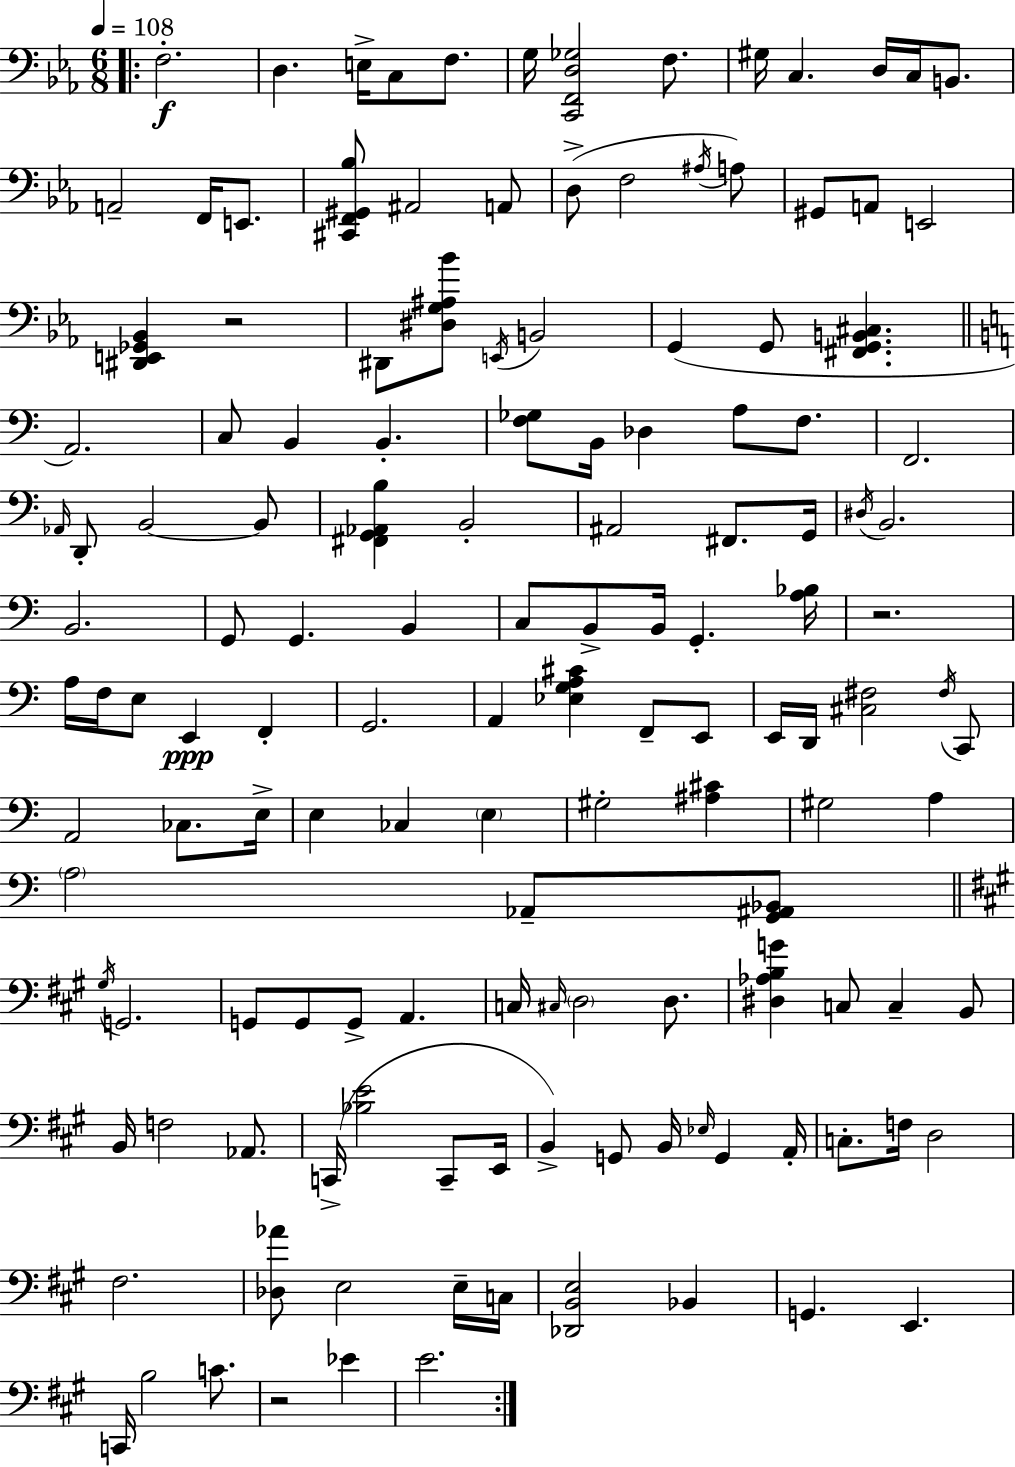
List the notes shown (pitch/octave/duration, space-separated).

F3/h. D3/q. E3/s C3/e F3/e. G3/s [C2,F2,D3,Gb3]/h F3/e. G#3/s C3/q. D3/s C3/s B2/e. A2/h F2/s E2/e. [C#2,F2,G#2,Bb3]/e A#2/h A2/e D3/e F3/h {A#3/s} A3/e G#2/e A2/e E2/h [D#2,E2,Gb2,Bb2]/q R/h D#2/e [D#3,G3,A#3,Bb4]/e {E2/s} B2/h G2/q G2/e [F#2,G2,B2,C#3]/q. A2/h. C3/e B2/q B2/q. [F3,Gb3]/e B2/s Db3/q A3/e F3/e. F2/h. {Ab2/s} D2/e B2/h B2/e [F#2,G2,Ab2,B3]/q B2/h A#2/h F#2/e. G2/s {D#3/s} B2/h. B2/h. G2/e G2/q. B2/q C3/e B2/e B2/s G2/q. [A3,Bb3]/s R/h. A3/s F3/s E3/e E2/q F2/q G2/h. A2/q [Eb3,G3,A3,C#4]/q F2/e E2/e E2/s D2/s [C#3,F#3]/h {F#3/s} C2/e A2/h Cb3/e. E3/s E3/q Cb3/q E3/q G#3/h [A#3,C#4]/q G#3/h A3/q A3/h Ab2/e [G2,A#2,Bb2]/e {G#3/s} G2/h. G2/e G2/e G2/e A2/q. C3/s {C#3/s} D3/h D3/e. [D#3,Ab3,B3,G4]/q C3/e C3/q B2/e B2/s F3/h Ab2/e. C2/s [Bb3,E4]/h C2/e E2/s B2/q G2/e B2/s {Eb3/s} G2/q A2/s C3/e. F3/s D3/h F#3/h. [Db3,Ab4]/e E3/h E3/s C3/s [Db2,B2,E3]/h Bb2/q G2/q. E2/q. C2/s B3/h C4/e. R/h Eb4/q E4/h.